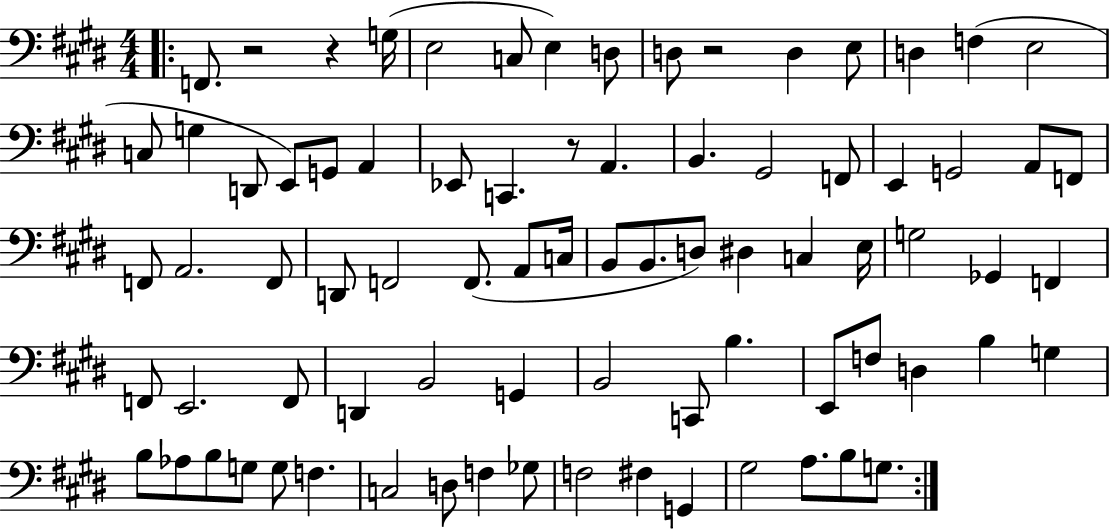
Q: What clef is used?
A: bass